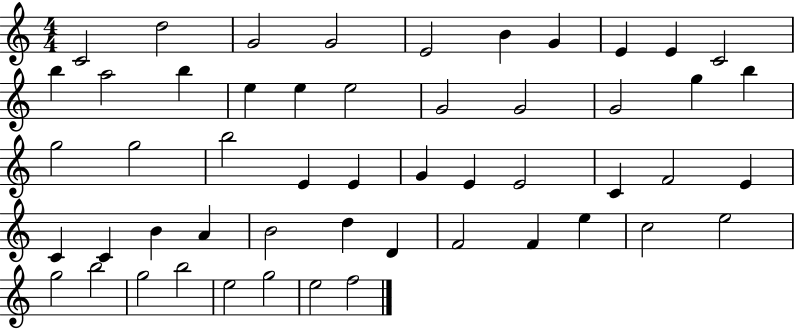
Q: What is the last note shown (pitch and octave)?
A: F5